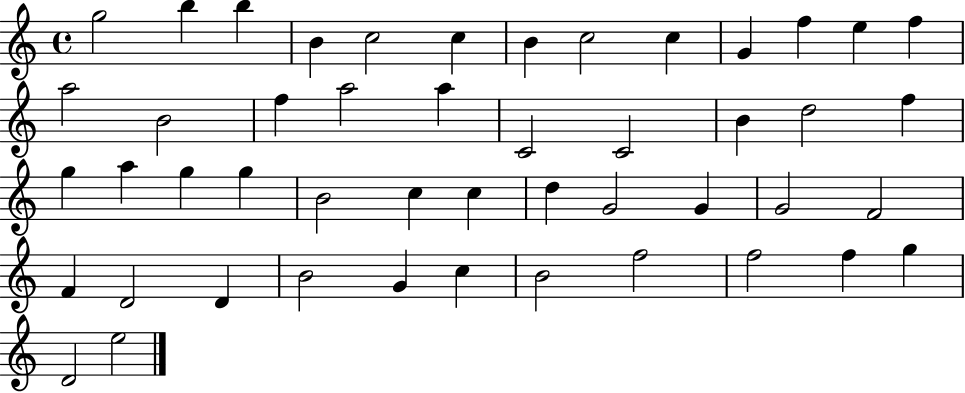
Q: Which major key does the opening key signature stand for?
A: C major